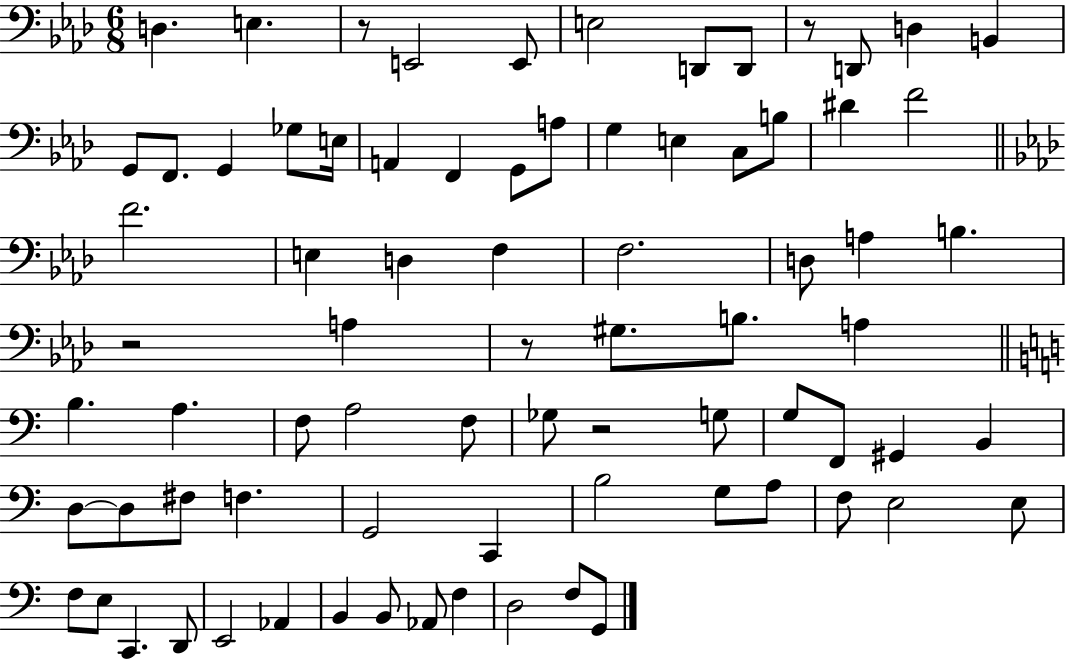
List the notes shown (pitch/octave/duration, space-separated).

D3/q. E3/q. R/e E2/h E2/e E3/h D2/e D2/e R/e D2/e D3/q B2/q G2/e F2/e. G2/q Gb3/e E3/s A2/q F2/q G2/e A3/e G3/q E3/q C3/e B3/e D#4/q F4/h F4/h. E3/q D3/q F3/q F3/h. D3/e A3/q B3/q. R/h A3/q R/e G#3/e. B3/e. A3/q B3/q. A3/q. F3/e A3/h F3/e Gb3/e R/h G3/e G3/e F2/e G#2/q B2/q D3/e D3/e F#3/e F3/q. G2/h C2/q B3/h G3/e A3/e F3/e E3/h E3/e F3/e E3/e C2/q. D2/e E2/h Ab2/q B2/q B2/e Ab2/e F3/q D3/h F3/e G2/e